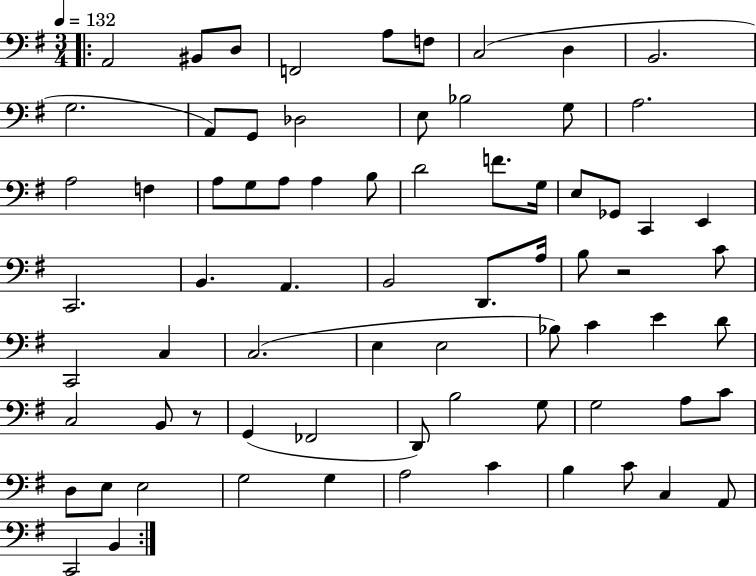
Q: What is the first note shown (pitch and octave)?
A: A2